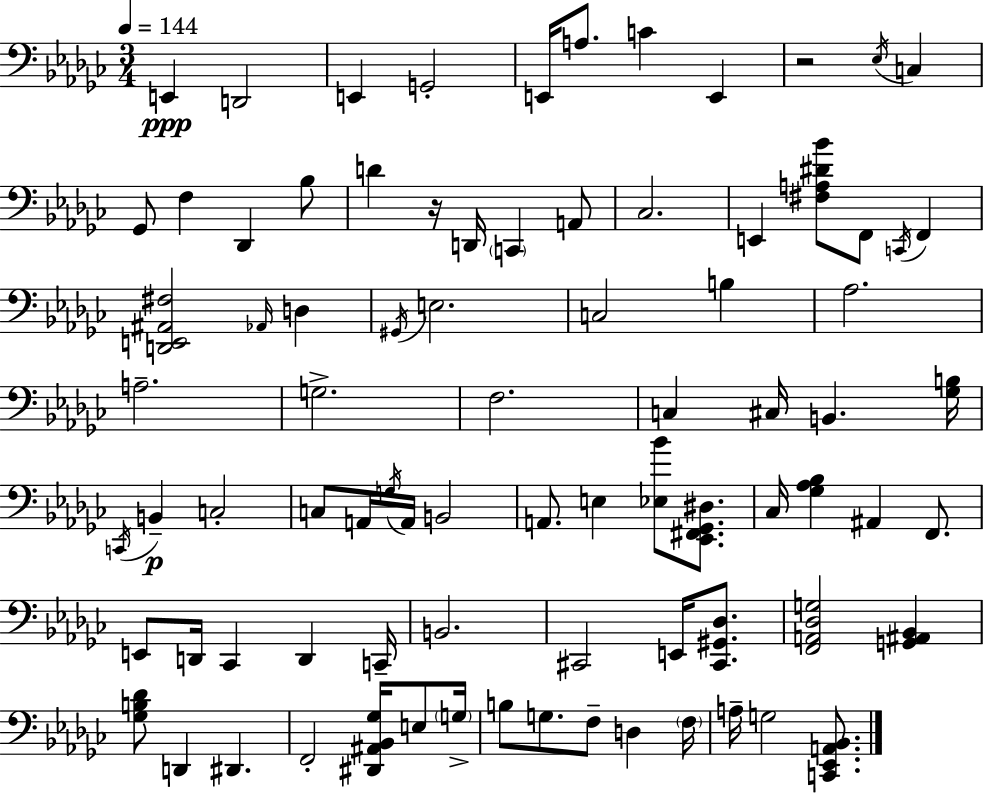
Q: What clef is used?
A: bass